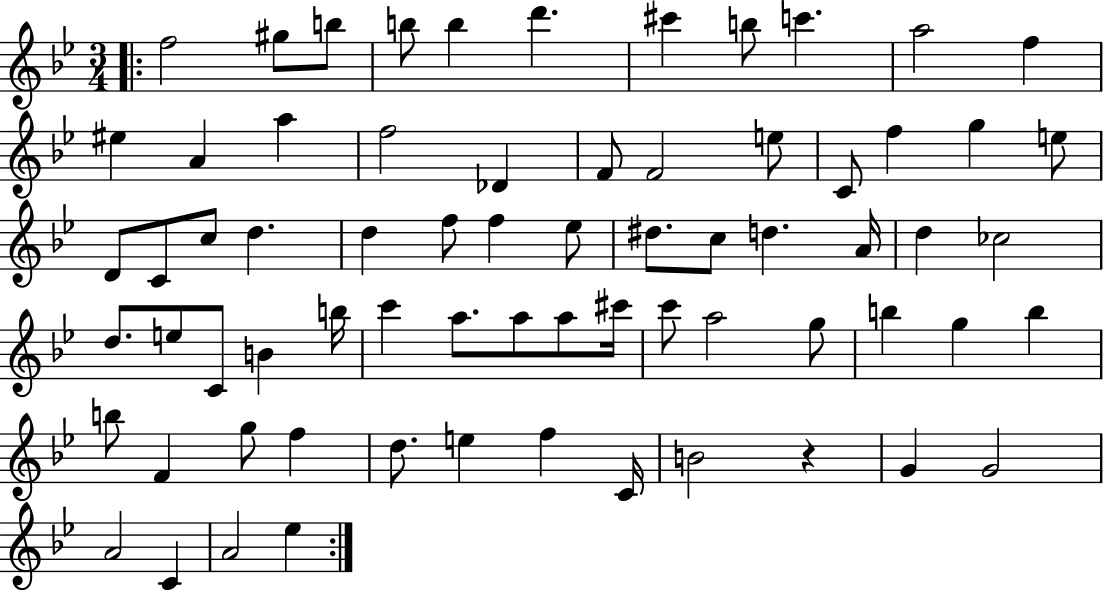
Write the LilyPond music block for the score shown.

{
  \clef treble
  \numericTimeSignature
  \time 3/4
  \key bes \major
  \repeat volta 2 { \bar ".|:" f''2 gis''8 b''8 | b''8 b''4 d'''4. | cis'''4 b''8 c'''4. | a''2 f''4 | \break eis''4 a'4 a''4 | f''2 des'4 | f'8 f'2 e''8 | c'8 f''4 g''4 e''8 | \break d'8 c'8 c''8 d''4. | d''4 f''8 f''4 ees''8 | dis''8. c''8 d''4. a'16 | d''4 ces''2 | \break d''8. e''8 c'8 b'4 b''16 | c'''4 a''8. a''8 a''8 cis'''16 | c'''8 a''2 g''8 | b''4 g''4 b''4 | \break b''8 f'4 g''8 f''4 | d''8. e''4 f''4 c'16 | b'2 r4 | g'4 g'2 | \break a'2 c'4 | a'2 ees''4 | }
}